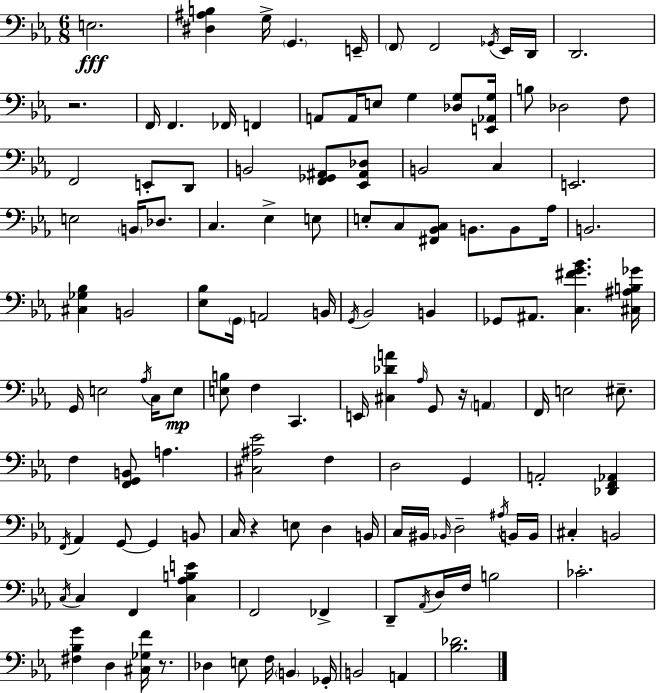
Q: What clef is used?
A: bass